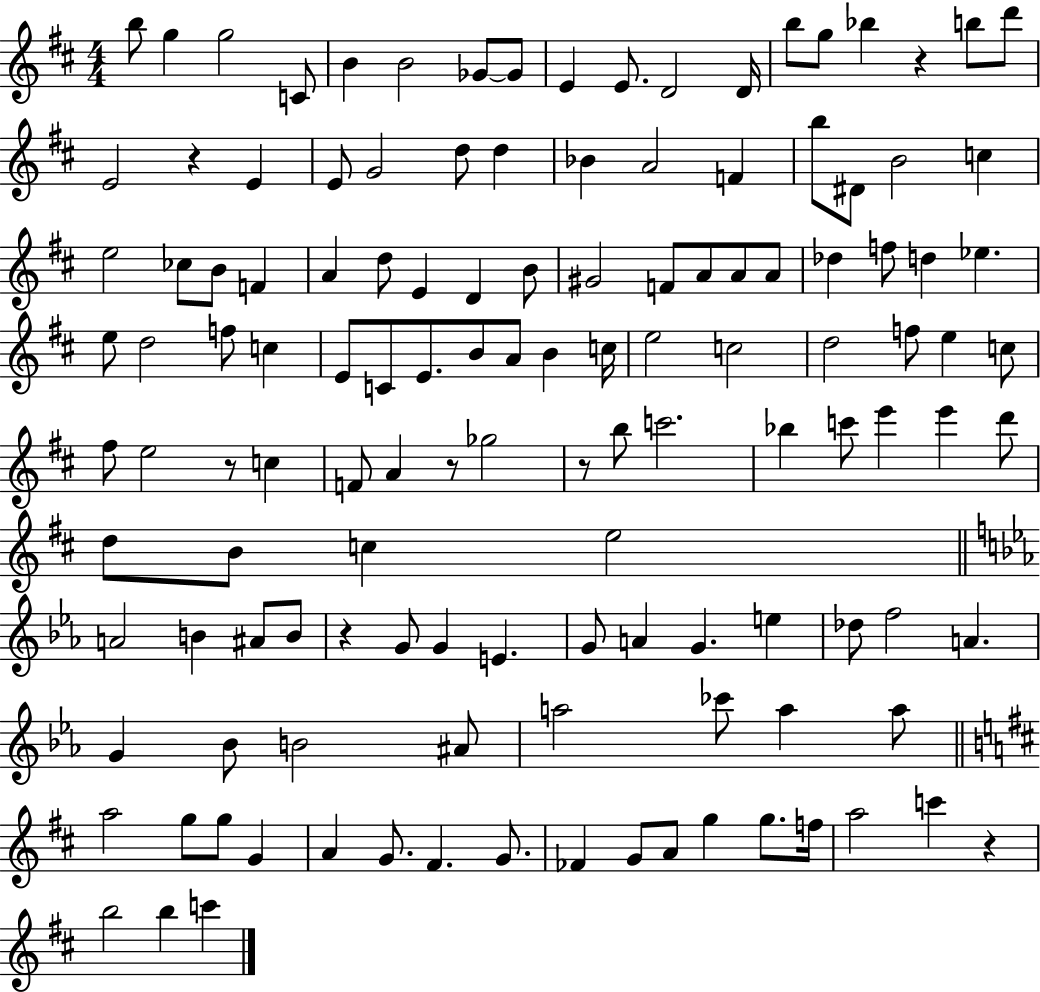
B5/e G5/q G5/h C4/e B4/q B4/h Gb4/e Gb4/e E4/q E4/e. D4/h D4/s B5/e G5/e Bb5/q R/q B5/e D6/e E4/h R/q E4/q E4/e G4/h D5/e D5/q Bb4/q A4/h F4/q B5/e D#4/e B4/h C5/q E5/h Cb5/e B4/e F4/q A4/q D5/e E4/q D4/q B4/e G#4/h F4/e A4/e A4/e A4/e Db5/q F5/e D5/q Eb5/q. E5/e D5/h F5/e C5/q E4/e C4/e E4/e. B4/e A4/e B4/q C5/s E5/h C5/h D5/h F5/e E5/q C5/e F#5/e E5/h R/e C5/q F4/e A4/q R/e Gb5/h R/e B5/e C6/h. Bb5/q C6/e E6/q E6/q D6/e D5/e B4/e C5/q E5/h A4/h B4/q A#4/e B4/e R/q G4/e G4/q E4/q. G4/e A4/q G4/q. E5/q Db5/e F5/h A4/q. G4/q Bb4/e B4/h A#4/e A5/h Cb6/e A5/q A5/e A5/h G5/e G5/e G4/q A4/q G4/e. F#4/q. G4/e. Fb4/q G4/e A4/e G5/q G5/e. F5/s A5/h C6/q R/q B5/h B5/q C6/q